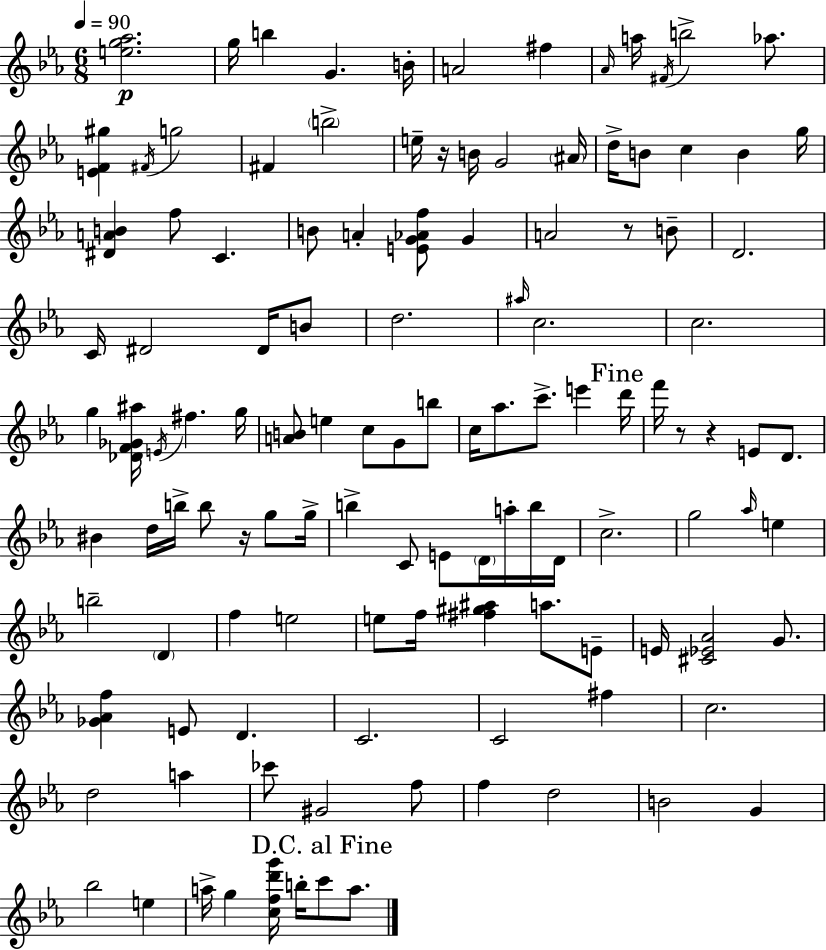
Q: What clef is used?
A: treble